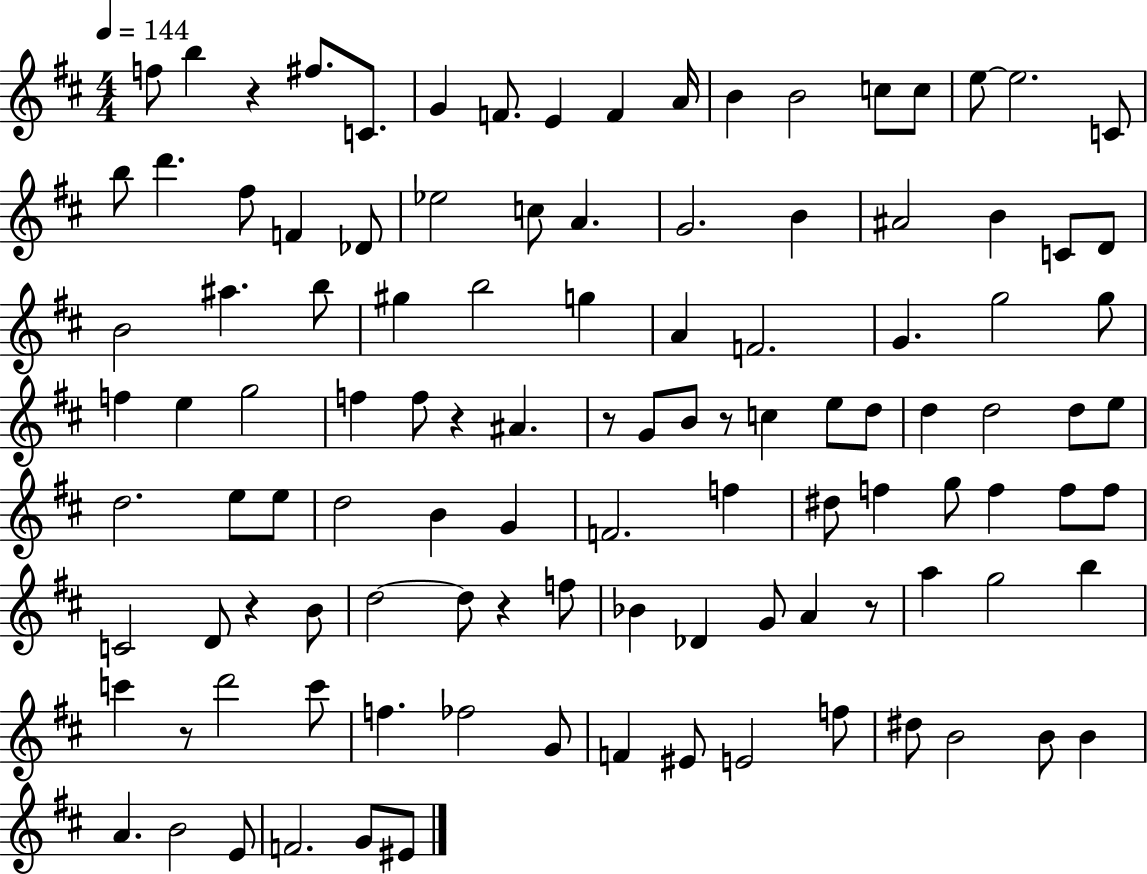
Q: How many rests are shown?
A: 8